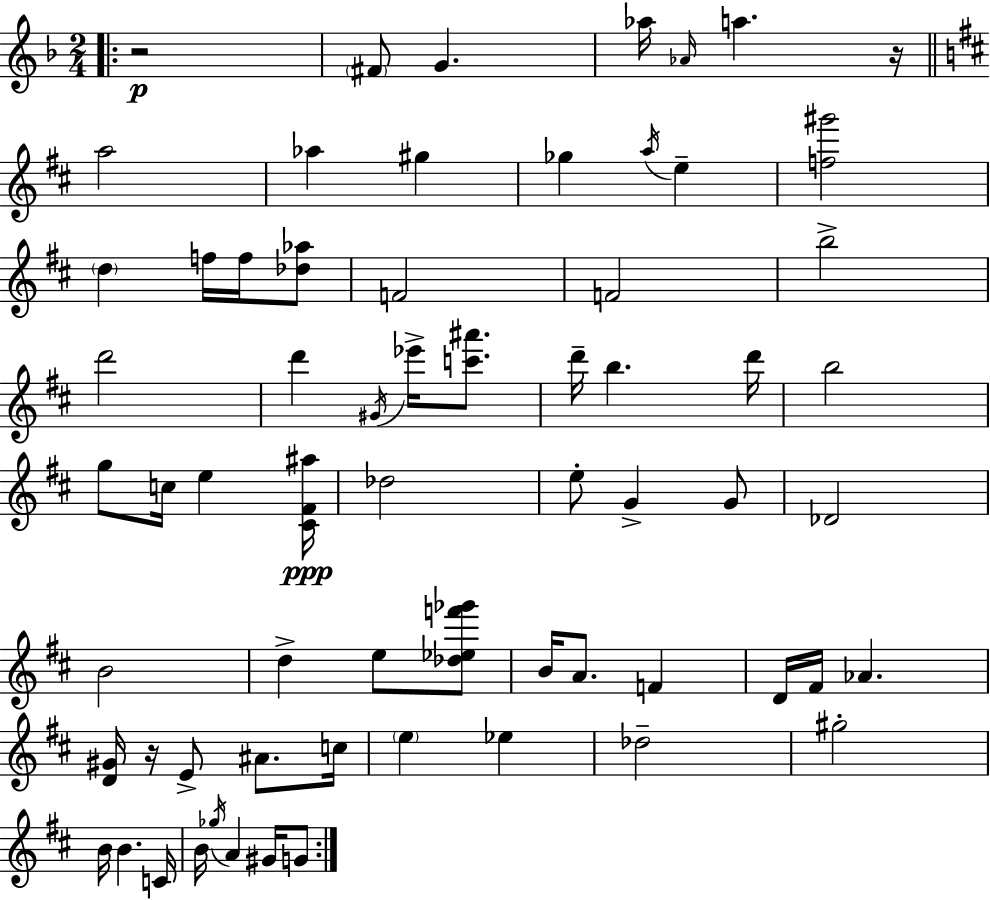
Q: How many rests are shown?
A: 3